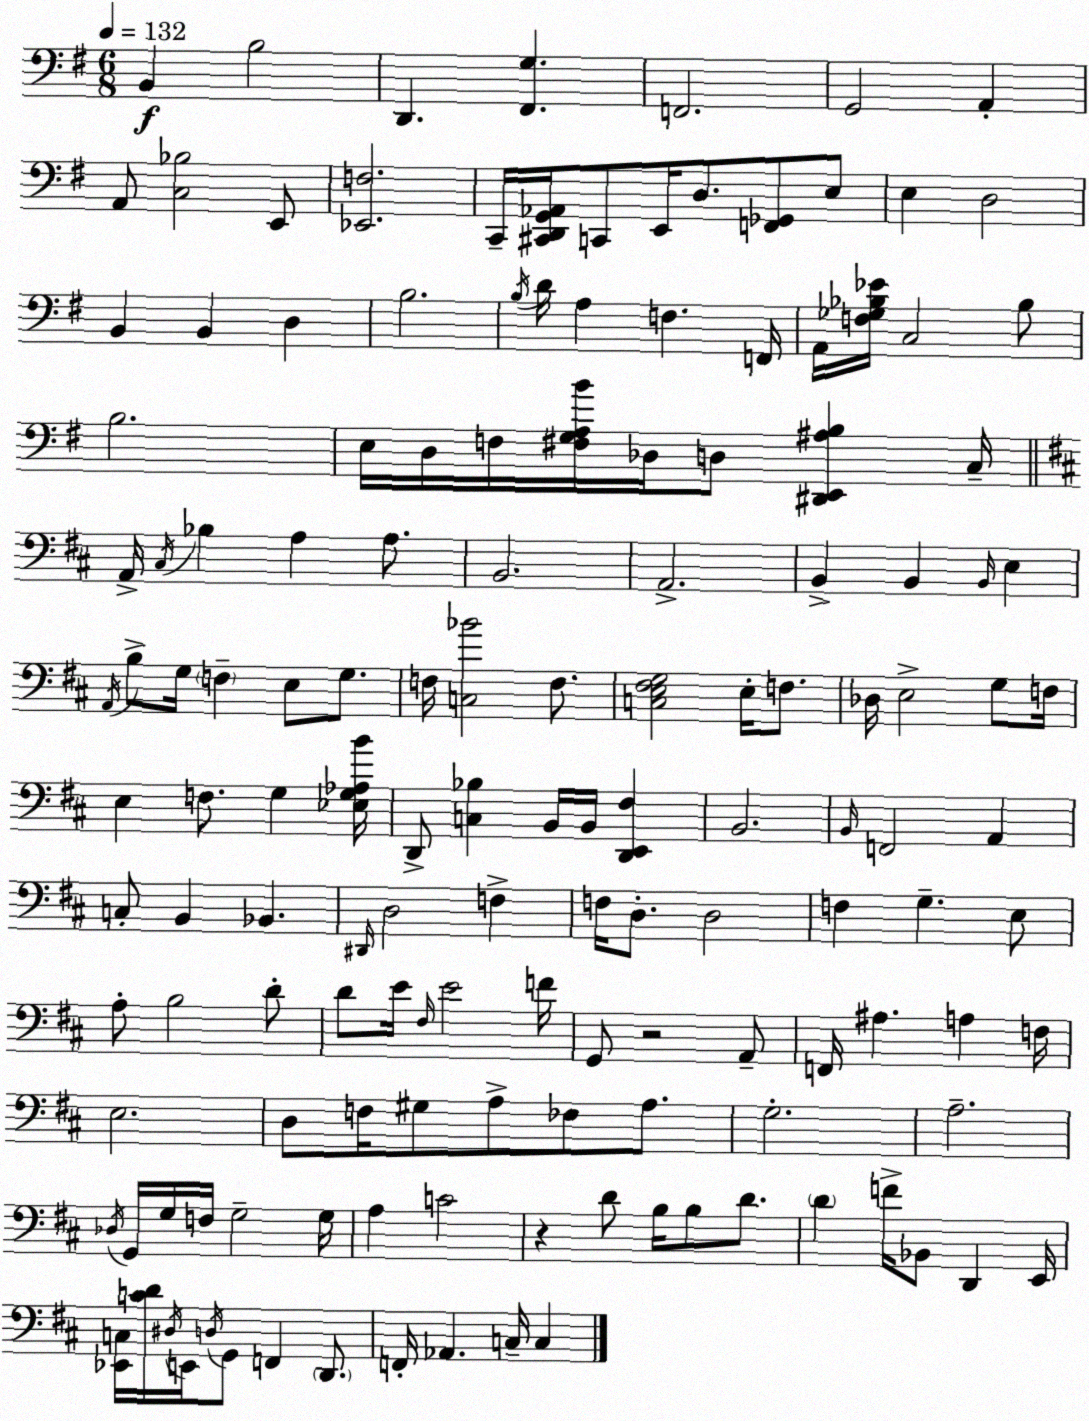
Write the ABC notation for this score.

X:1
T:
M:6/8
L:1/8
Q:1/4=132
K:G clef=bass
!f!B,,2 B,4 | D,,3 [F,,G,]3 | =F,,6 | G,,4 .A,,2 |
A,, [C,_B,]4 E,, | [_E,,=F,]6 | !tenuto!C,,/2 [^C,,D,,G,,_A,,]/2 =C,, E,,/2 D,3/2 [=F,,_G,,] E, | E,2 D,4 |
B,,2 B,,2 D,2 | B,6 | {/B,/2} D/2 A,2 =F,3 =F,,/2 | A,,/2 [=F,_G,_B,_E]/2 C,4 _B, |
B,6 | E,/2 D,/2 =F,/2 [^F,G,A,B]/2 _D,/2 =D, [^D,,E,,^A,B,]2 !tenuto!C,/2 ||
K:D clef=bass
!accent!A,,/2 {/C,/2} _B,2 A,2 A,3/2 | B,,6 | !accent!A,,6 | !accent!B,,2 B,,2 {B,,/2} E,2 |
{/A,,/2} !accent!B, G,/2 !tenuto!=F,2 E, G,3/2 | =F,/2 [=C,_B]4 =F,3/2 | [=C,E,F,G,]4 .E,/2 =F,3/2 | _D,/2 !accent!E,4 G, =F,/2 |
E,2 =F,3/2 G,2 [_E,G,_A,B]/2 | !accent!D,, [=C,_B,]2 =B,,/2 =B,,/2 [D,,E,,F,]2 | B,,6 | {B,,/2} =F,,4 A,,2 |
.=C, B,,2 _B,,3 | {^D,,/2} =D,4 !accent!=F,2 | =F,/2 .D,3/2 D,4 | =F,2 !tenuto!G,3 E, |
.A, B,4 .D | D E/2 {F,/2} E4 =F/2 | G,, z4 !tenuto!A,, | =F,,/2 ^A,3 =A,2 =F,/2 |
E,6 | D, =F,/2 ^G, !accent!A, _F, A,3/2 | .G,6 | !tenuto!A,6 |
{/_D,/2} G,,/2 G,/2 =F,/2 !tenuto!G,4 G,/2 | A,2 =C4 | z2 D B,/2 B, D3/2 | D2 !accent!=F/2 _B,, D,,2 E,,/2 |
[_E,,=C,]/2 [=CD]/2 {/^D,/2} =E,,/2 {/=D,/2} G,, =F,,2 =D,,3/2 | .=F,,/2 _A,,3 !tenuto!=C,/2 =C,2 |]